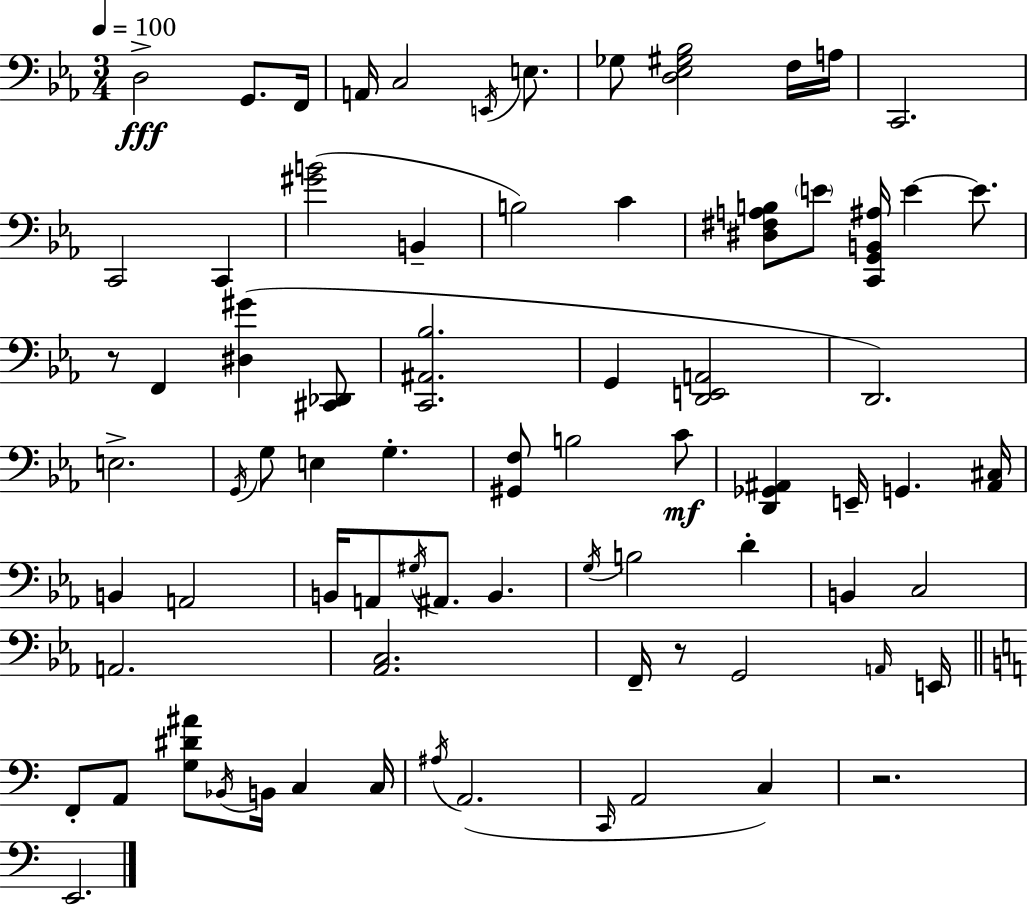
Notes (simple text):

D3/h G2/e. F2/s A2/s C3/h {E2/s} E3/e. Gb3/e [D3,Eb3,G#3,Bb3]/h F3/s A3/s C2/h. C2/h C2/q [G#4,B4]/h B2/q B3/h C4/q [D#3,F#3,A3,B3]/e E4/e [C2,G2,B2,A#3]/s E4/q E4/e. R/e F2/q [D#3,G#4]/q [C#2,Db2]/e [C2,A#2,Bb3]/h. G2/q [D2,E2,A2]/h D2/h. E3/h. {G2/s} G3/e E3/q G3/q. [G#2,F3]/e B3/h C4/e [D2,Gb2,A#2]/q E2/s G2/q. [A#2,C#3]/s B2/q A2/h B2/s A2/e {G#3/s} A#2/e. B2/q. {G3/s} B3/h D4/q B2/q C3/h A2/h. [Ab2,C3]/h. F2/s R/e G2/h {A2/s} E2/s F2/e A2/e [G3,D#4,A#4]/e {Bb2/s} B2/s C3/q C3/s {A#3/s} A2/h. {C2/s} A2/h C3/q R/h. E2/h.